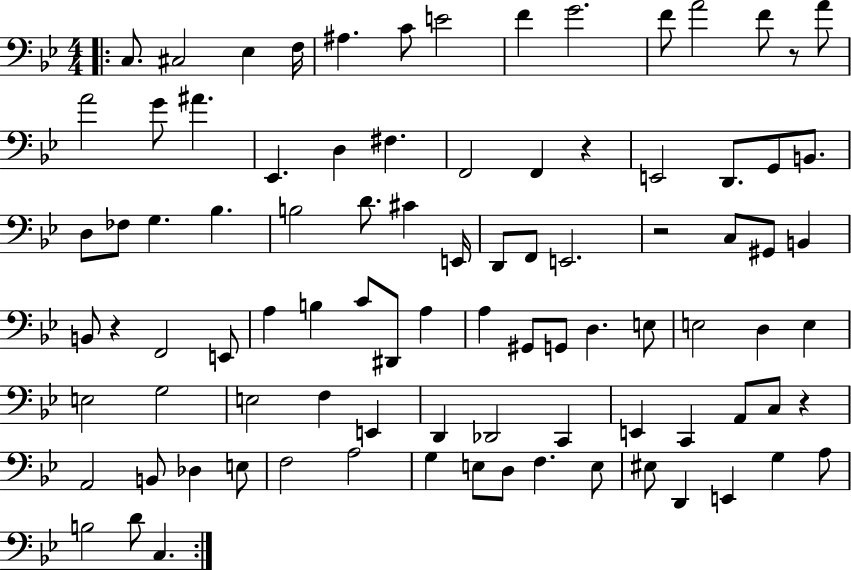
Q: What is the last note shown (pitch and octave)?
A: C3